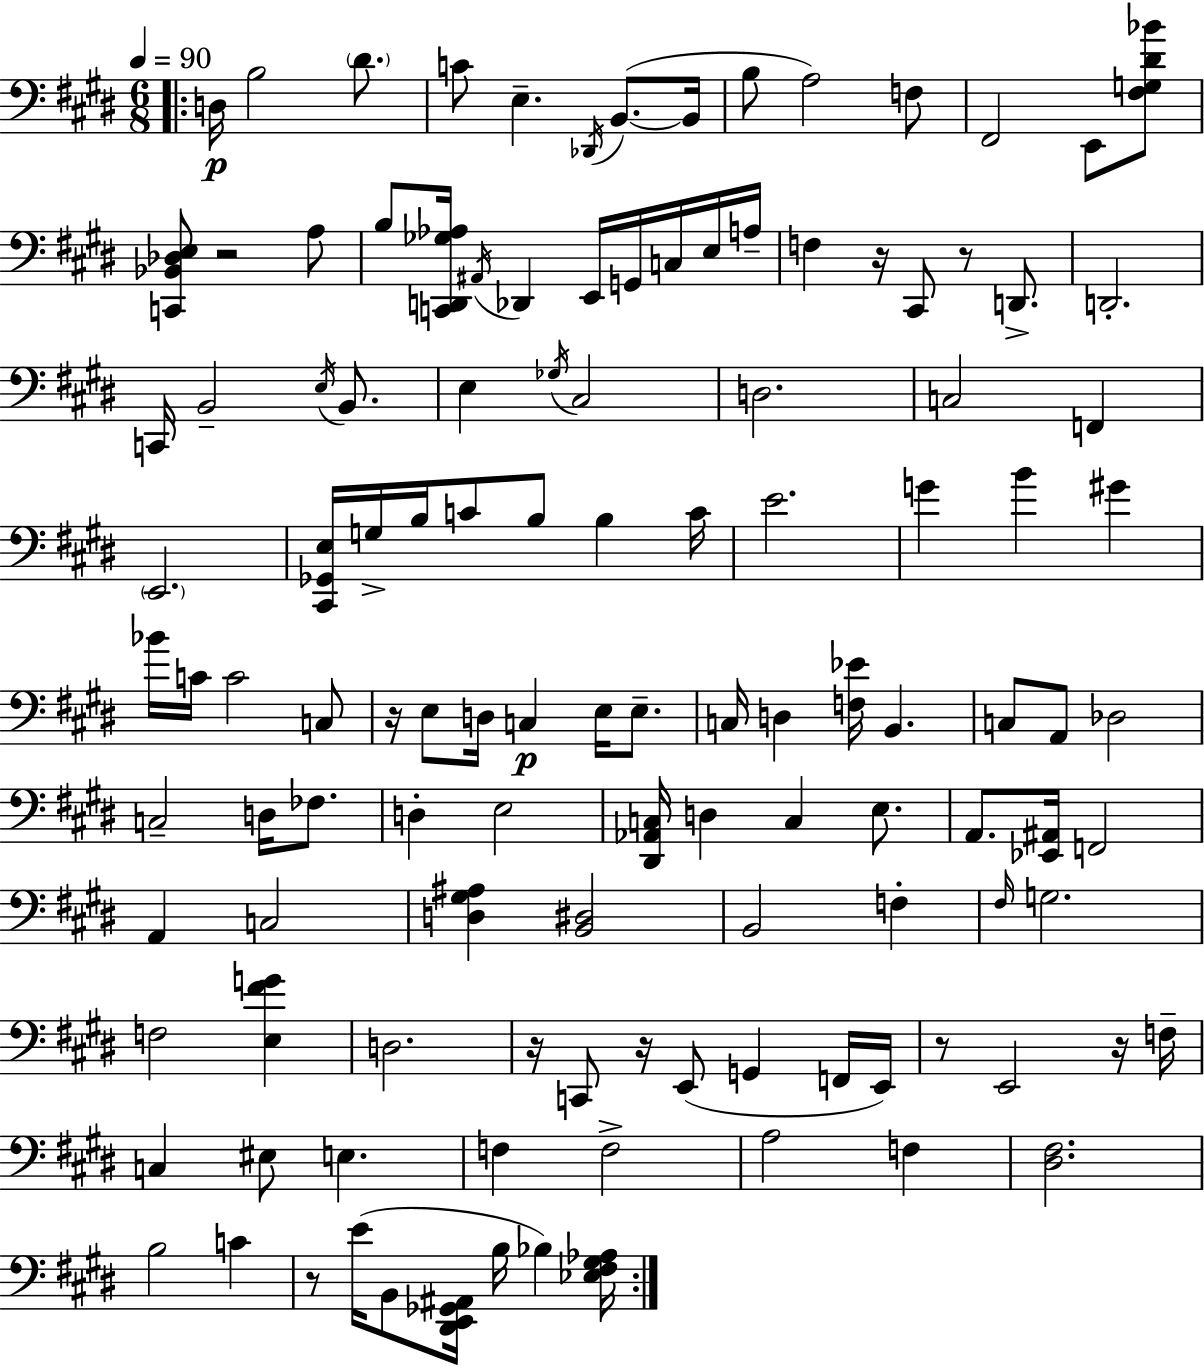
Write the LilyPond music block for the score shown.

{
  \clef bass
  \numericTimeSignature
  \time 6/8
  \key e \major
  \tempo 4 = 90
  \repeat volta 2 { \bar ".|:" d16\p b2 \parenthesize dis'8. | c'8 e4.-- \acciaccatura { des,16 } b,8.~( b,16 | b8 a2) f8 | fis,2 e,8 <fis g dis' bes'>8 | \break <c, bes, des e>8 r2 a8 | b8 <c, d, ges aes>16 \acciaccatura { ais,16 } des,4 e,16 g,16 c16 e16 a16-- | f4 r16 cis,8 r8 d,8.-> | d,2.-. | \break c,16 b,2-- \acciaccatura { e16 } b,8. | e4 \acciaccatura { ges16 } cis2 | d2. | c2 f,4 | \break \parenthesize e,2. | <cis, ges, e>16 g16-> b16 c'8 b8 b4 c'16 | e'2. | g'4 b'4 gis'4 | \break bes'16 c'16 c'2 c8 | r16 e8 d16 c4\p e16 e8.-- | c16 d4 <f ees'>16 b,4. | c8 a,8 des2 | \break c2-- d16 fes8. | d4-. e2 | <dis, aes, c>16 d4 c4 e8. | a,8. <ees, ais,>16 f,2 | \break a,4 c2 | <d gis ais>4 <b, dis>2 | b,2 f4-. | \grace { fis16 } g2. | \break f2 <e fis' g'>4 | d2. | r16 c,8 r16 e,8( g,4 f,16 e,16) | r8 e,2 r16 f16-- | \break c4 eis8 e4. | f4 f2-> | a2 f4 | <dis fis>2. | \break b2 c'4 | r8 e'16( b,8 <dis, e, ges, ais,>16 b16 bes4) <ees fis gis aes>16 | }
}